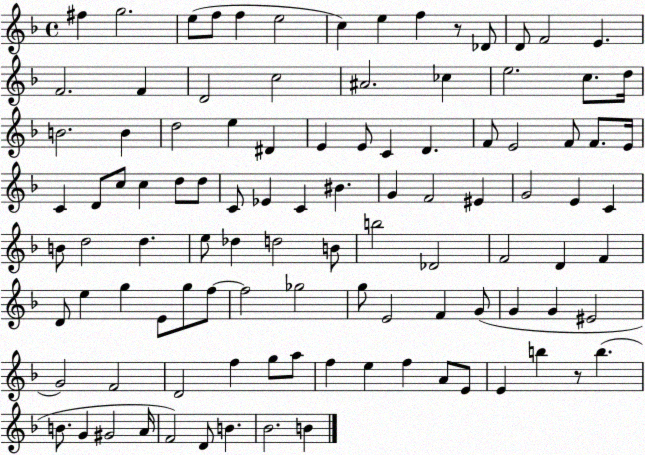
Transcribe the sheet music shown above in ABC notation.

X:1
T:
M:C
L:1/8
K:F
^f2 g6 | (e f f2 e4 | c2) e2 f2 z _D | D F4 E3 |
F6 F2 | D4 c4 | ^A6 _c2 | e6 c3/2 d/2 |
=B6 =B2 | d4 e2 ^D2 | E2 E C2 D3 | F E4 F F3/2 E/2 |
C2 D c c2 d d | C _E2 C2 ^B3 | G2 F4 ^E2 | G4 E2 C2 |
=B d4 d3 | e _d2 =d4 =B | =b4 _D4 | F4 D2 F2 |
D e2 g2 E g f- | f4 _g4 | g E4 F2 (G | G2 G2 ^E4 |
G4) F4 | D4 f2 g a | f2 e2 f2 A E | E2 =b2 z (=b3 |
=B3/2 G2 ^G4 A/2 | F4) D =B3 | B6 =B2 |]